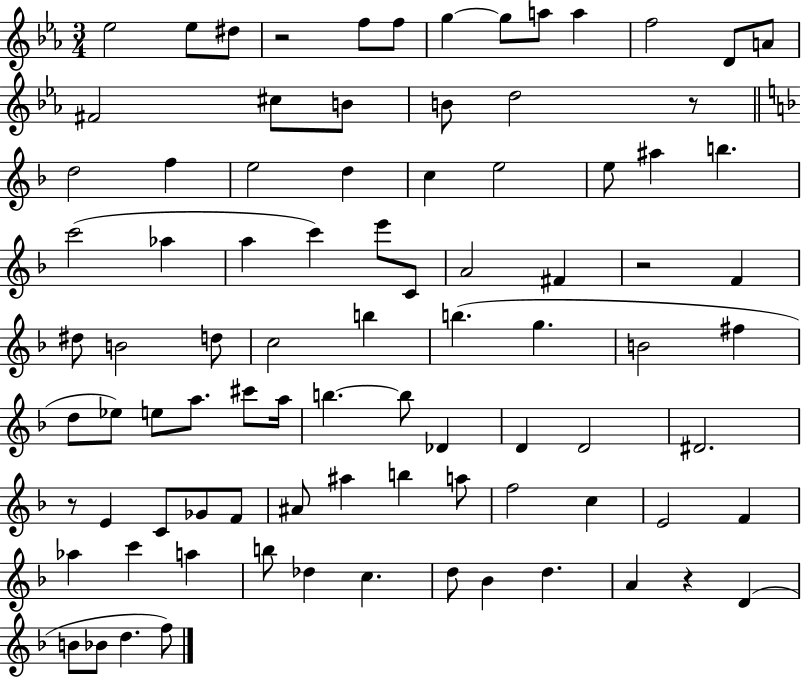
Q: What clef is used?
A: treble